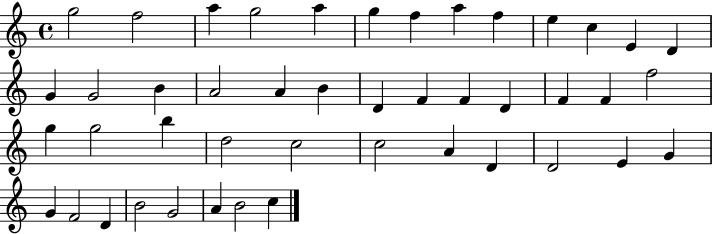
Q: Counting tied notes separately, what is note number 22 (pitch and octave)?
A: F4